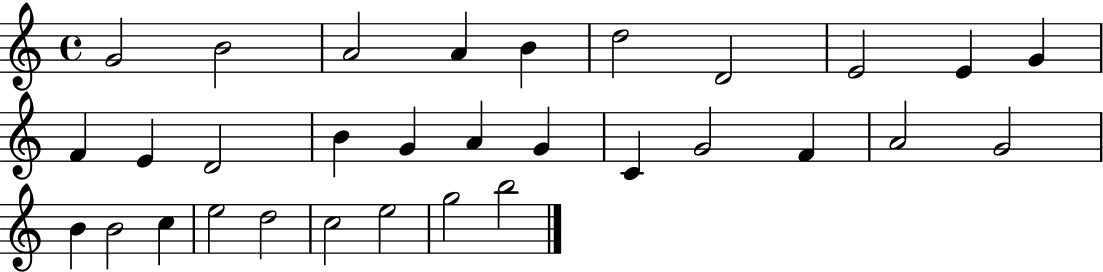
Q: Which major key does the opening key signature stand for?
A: C major